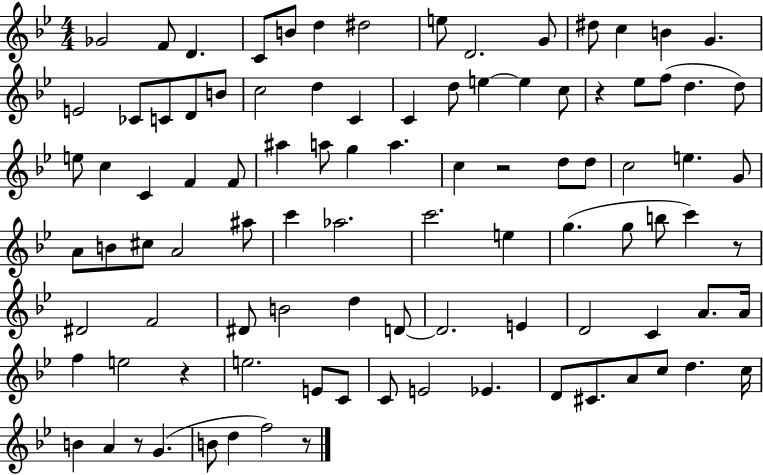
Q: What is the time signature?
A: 4/4